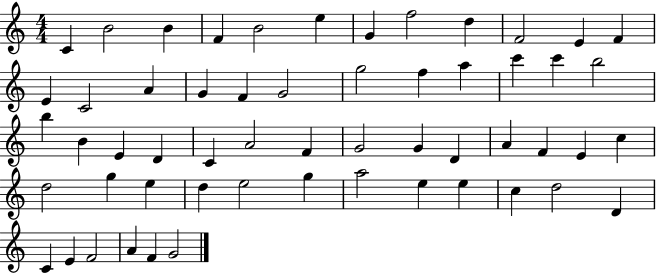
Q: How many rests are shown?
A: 0